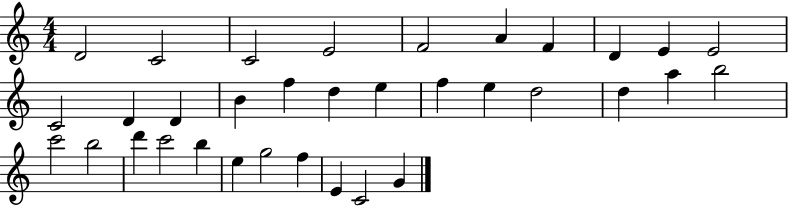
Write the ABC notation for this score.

X:1
T:
M:4/4
L:1/8
K:C
D4 C4 | C4 E4 | F4 A2 F2 | D2 E2 E4 |
C4 D2 D2 | B2 f2 d2 e2 | f2 e2 d4 | d2 a2 b4 |
c'4 b4 | d'2 c'4 b2 | e2 g4 f2 | E2 C4 G2 |]